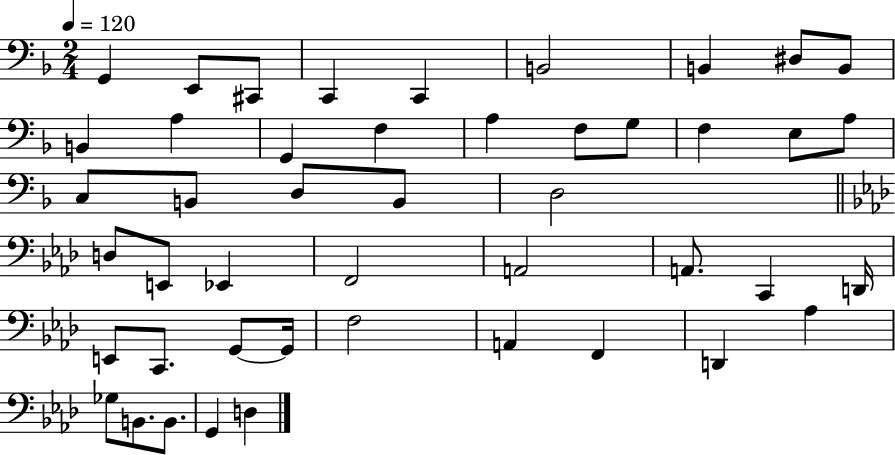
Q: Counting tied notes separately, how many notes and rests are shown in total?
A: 46